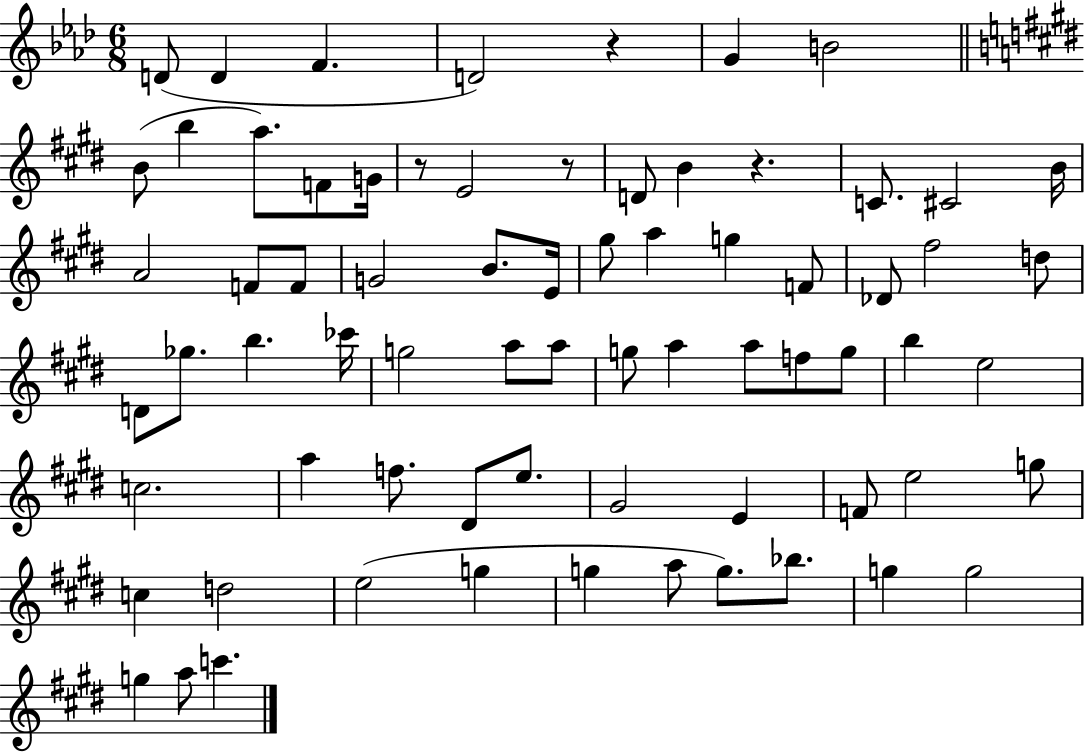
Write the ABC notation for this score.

X:1
T:
M:6/8
L:1/8
K:Ab
(=D =D2 F3 | =D4) z2 | G2 =B4 ||
K:E
(B b2 a3/2) =F =G/2 | z E4 z | =D B2 z3 | =C3/2 ^C4 B/2 |
A4 =F =F | =G4 B3/2 E/2 | g a2 =g2 =F | _D f4 =d |
=D _g3/2 b3 _c'/2 | =g4 a a | =g a2 a =f =g | b2 e4 |
=c6 | a2 =f3/2 D e3/2 | G4 E2 | =F e4 =g |
=c2 =d4 | (e4 =g2 | =g2 a =g3/2) _b3/2 | =g2 =g4 |
=g2 a =c'3 |]